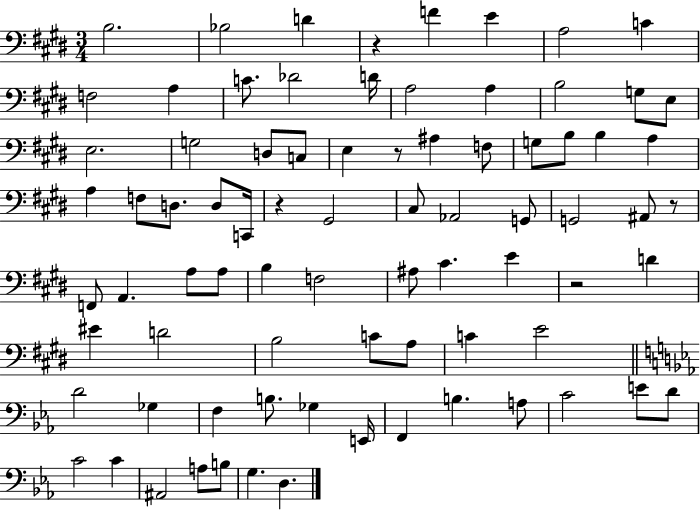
B3/h. Bb3/h D4/q R/q F4/q E4/q A3/h C4/q F3/h A3/q C4/e. Db4/h D4/s A3/h A3/q B3/h G3/e E3/e E3/h. G3/h D3/e C3/e E3/q R/e A#3/q F3/e G3/e B3/e B3/q A3/q A3/q F3/e D3/e. D3/e C2/s R/q G#2/h C#3/e Ab2/h G2/e G2/h A#2/e R/e F2/e A2/q. A3/e A3/e B3/q F3/h A#3/e C#4/q. E4/q R/h D4/q E#4/q D4/h B3/h C4/e A3/e C4/q E4/h D4/h Gb3/q F3/q B3/e. Gb3/q E2/s F2/q B3/q. A3/e C4/h E4/e D4/e C4/h C4/q A#2/h A3/e B3/e G3/q. D3/q.